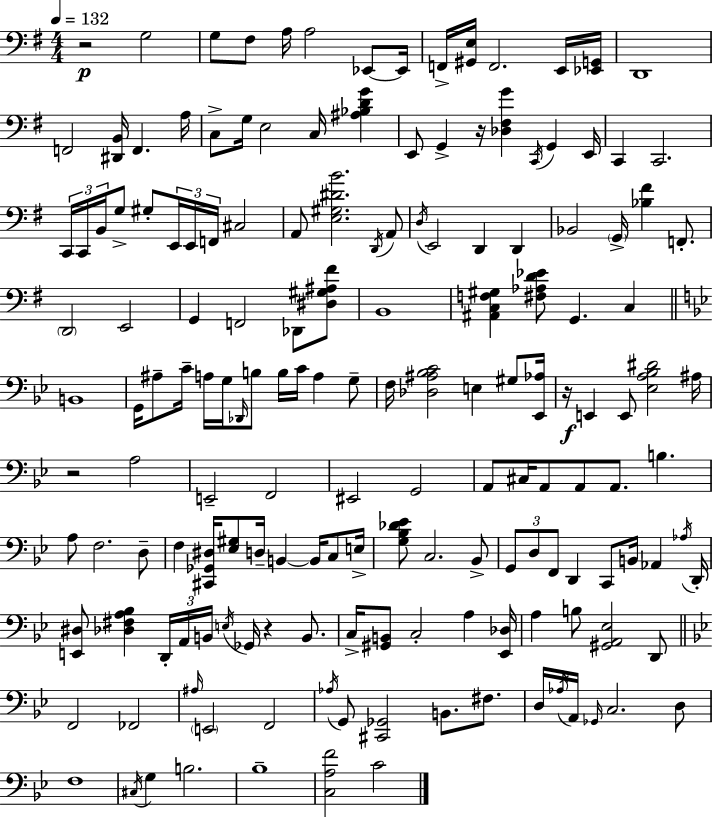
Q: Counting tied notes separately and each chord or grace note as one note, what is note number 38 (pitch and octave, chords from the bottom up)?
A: F2